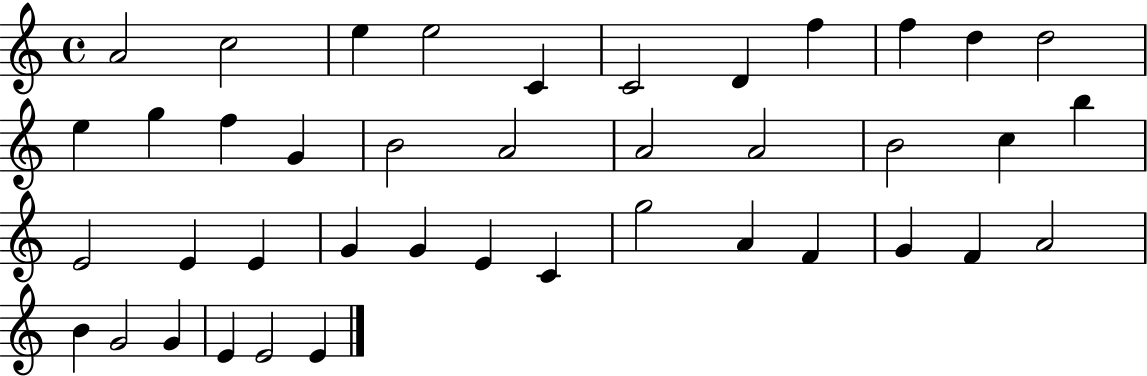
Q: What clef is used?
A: treble